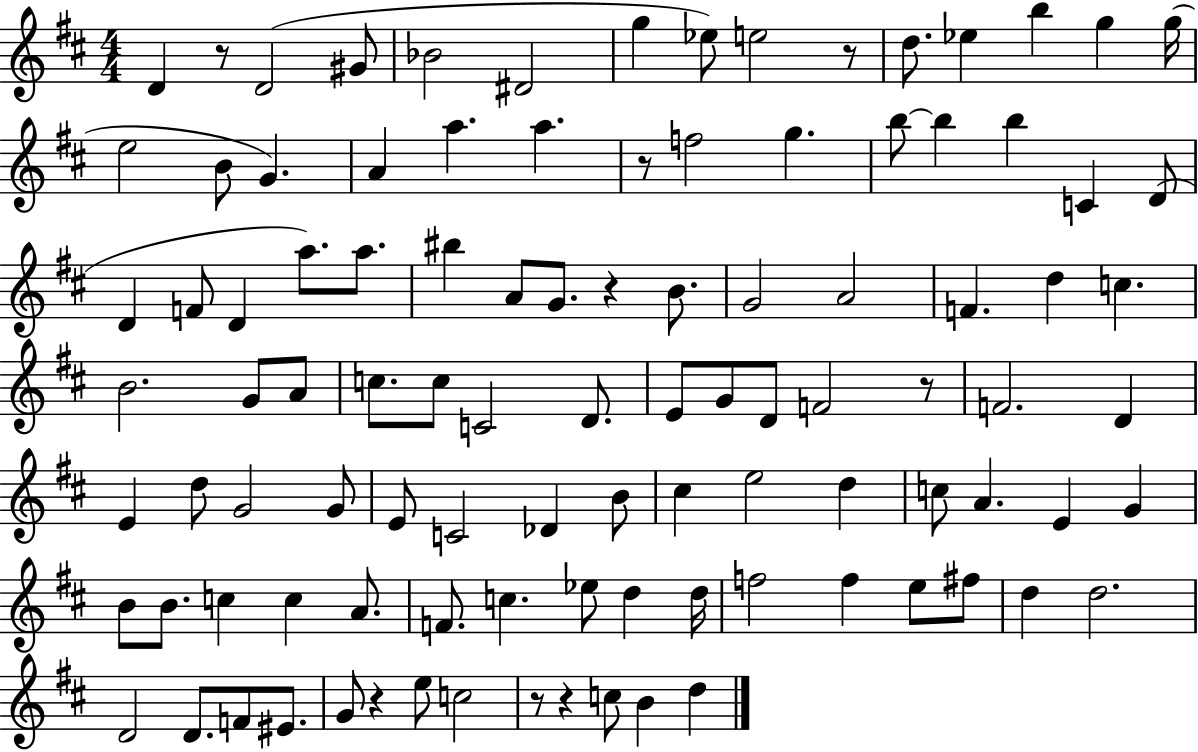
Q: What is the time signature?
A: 4/4